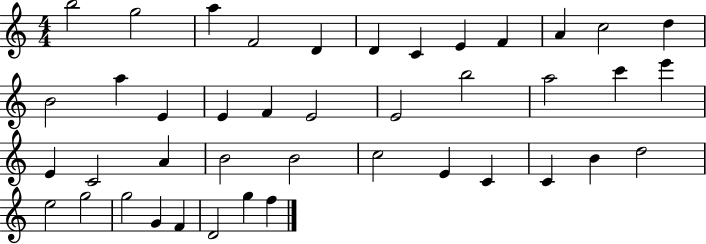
X:1
T:
M:4/4
L:1/8
K:C
b4 g4 | a2 F4 D2 | D2 C2 E2 F2 | A2 c4 d2 |
B4 a2 E2 | E2 F2 E4 | E4 b4 | a4 c'2 e'2 |
E2 C4 A2 | B4 B4 | c4 E2 C2 | C2 B2 d4 |
e4 g4 | g4 G2 F2 | D4 g2 f2 |]